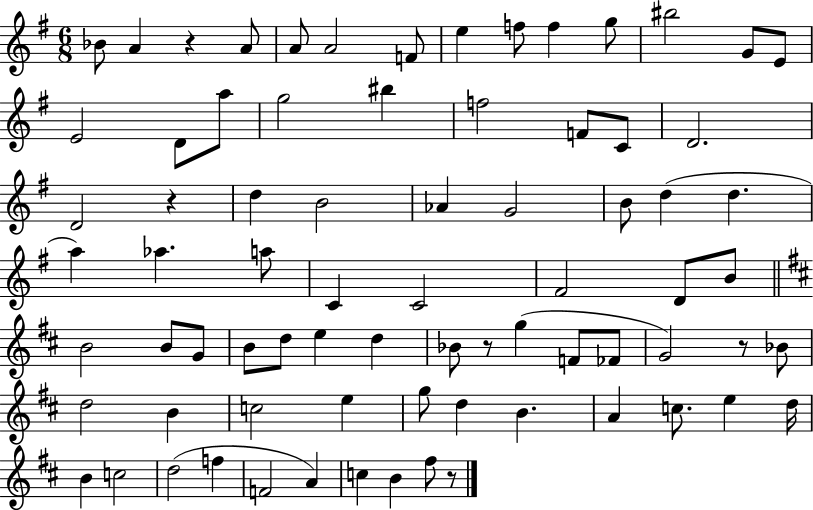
Bb4/e A4/q R/q A4/e A4/e A4/h F4/e E5/q F5/e F5/q G5/e B#5/h G4/e E4/e E4/h D4/e A5/e G5/h B#5/q F5/h F4/e C4/e D4/h. D4/h R/q D5/q B4/h Ab4/q G4/h B4/e D5/q D5/q. A5/q Ab5/q. A5/e C4/q C4/h F#4/h D4/e B4/e B4/h B4/e G4/e B4/e D5/e E5/q D5/q Bb4/e R/e G5/q F4/e Fb4/e G4/h R/e Bb4/e D5/h B4/q C5/h E5/q G5/e D5/q B4/q. A4/q C5/e. E5/q D5/s B4/q C5/h D5/h F5/q F4/h A4/q C5/q B4/q F#5/e R/e